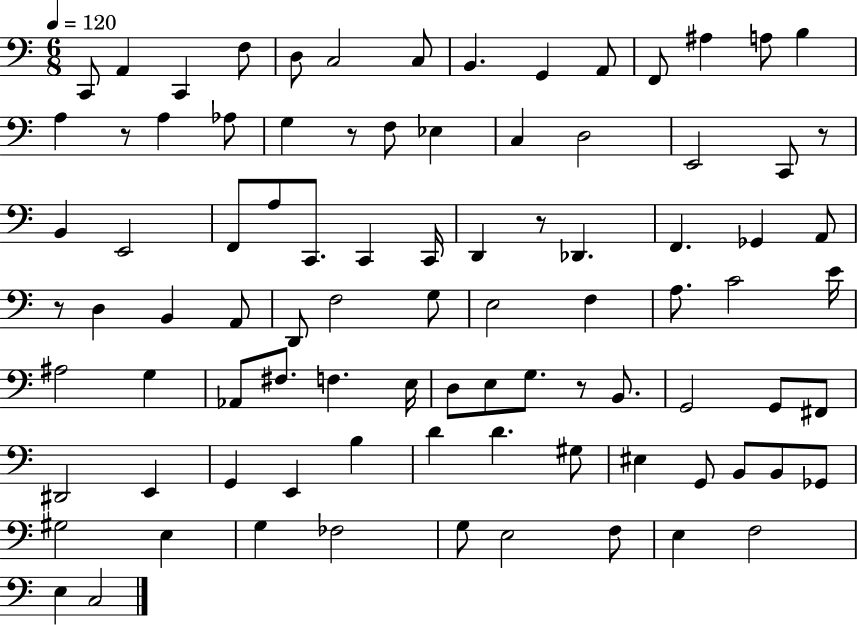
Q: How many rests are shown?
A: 6